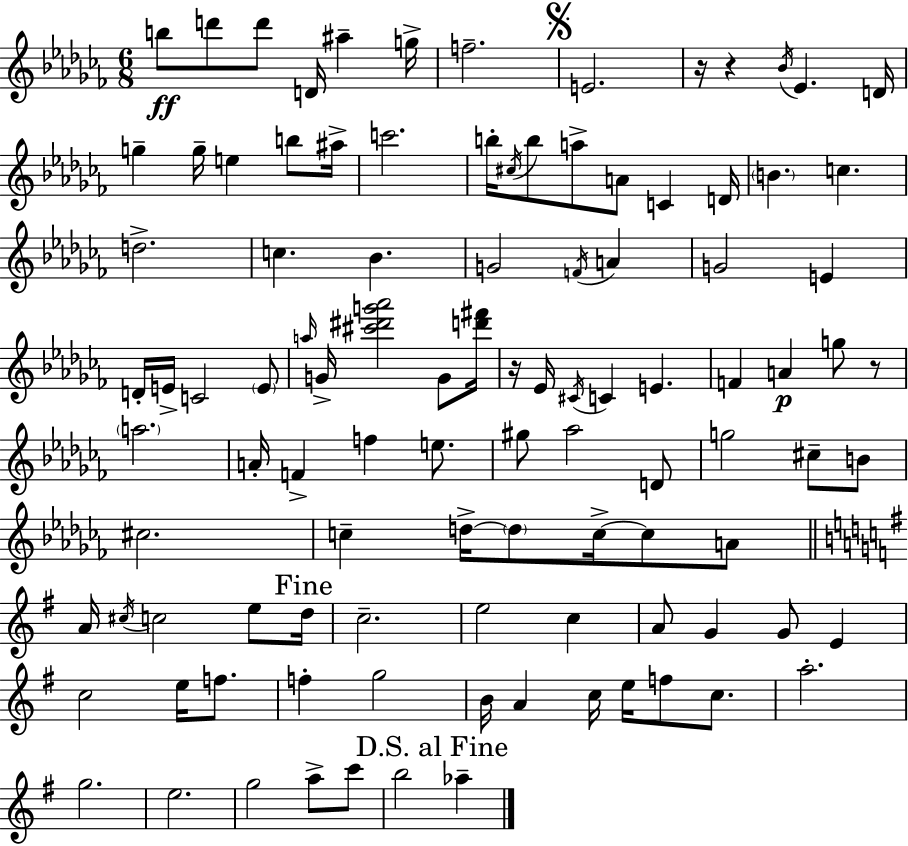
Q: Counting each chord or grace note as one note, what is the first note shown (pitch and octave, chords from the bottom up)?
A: B5